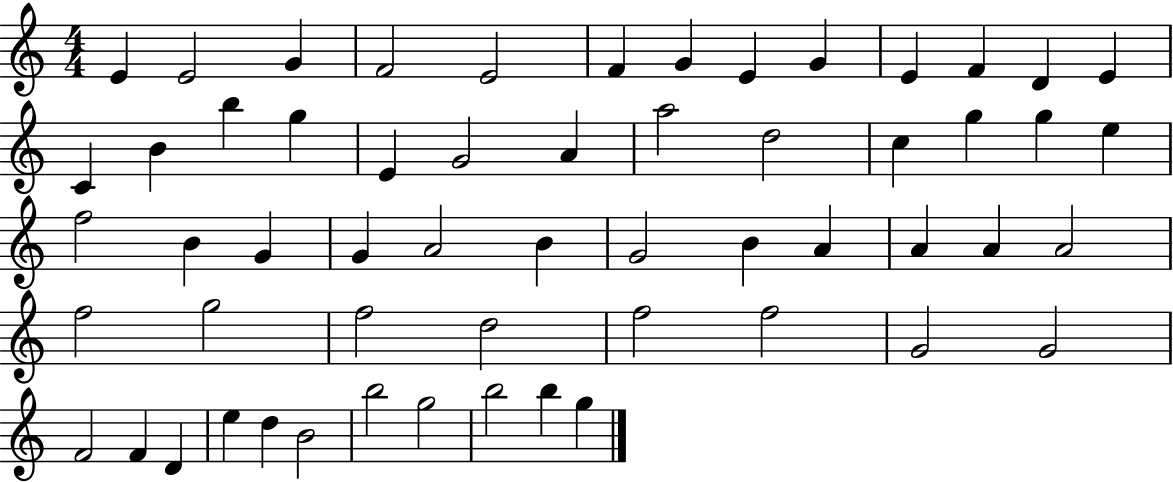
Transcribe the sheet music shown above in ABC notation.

X:1
T:
M:4/4
L:1/8
K:C
E2 E4 G2 | F4 E4 | F2 G2 E2 G2 | E2 F2 D2 E2 |
C2 B2 b2 g2 | E2 G4 A2 | a4 d4 | c2 g2 g2 e2 |
f4 B2 G2 | G2 A4 B2 | G4 B2 A2 | A2 A2 A4 |
f4 g4 | f4 d4 | f4 f4 | G4 G4 |
F4 F2 D2 | e2 d2 B4 | b4 g4 | b4 b2 g2 |]